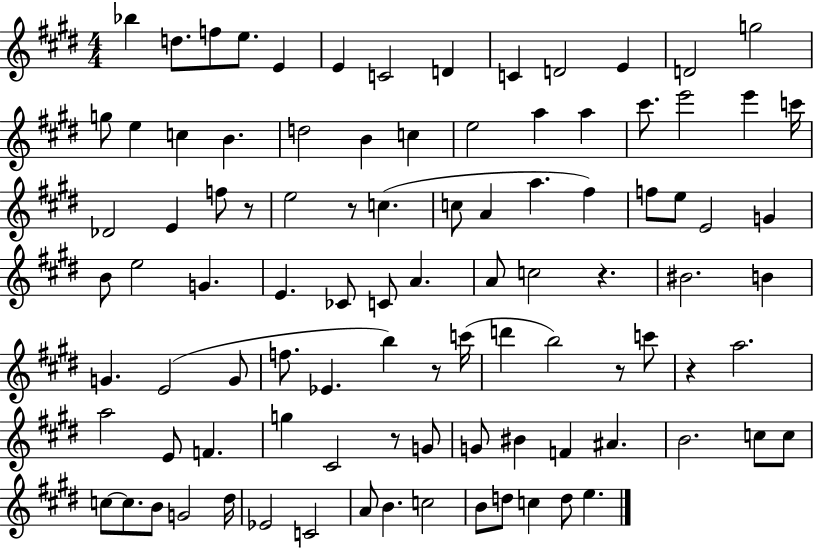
X:1
T:
M:4/4
L:1/8
K:E
_b2 =d3/2 =f e3/2 E2 | E2 =C4 =D2 | =C2 =D4 E2 | =D4 =g4 |
=g e2 =c2 B3 | =d4 B2 =c2 | e4 a2 a2 | c'3/2 e'4 e'2 =c'/2 |
_D4 E2 =f z | e4 z (=c3 | =c A2 a3 f2) | =f e E4 =G2 |
B e4 =G3 | E3 _C =C A3 | A =c4 z3 | ^B6 =B2 |
=G3 (E4 =G | =f3/2 _E3 b2) z (=c'/2 | =d'2 b4) z =c' | z2 a6 |
a4 E =F3 | =g2 C4 z =G | =G ^B2 =F2 ^A3 | B6 =c =c |
=c- =c3/2 B =G4 d/2 | _E4 =C4 | A B3 =c4 | B =d =c2 =d e3 |]